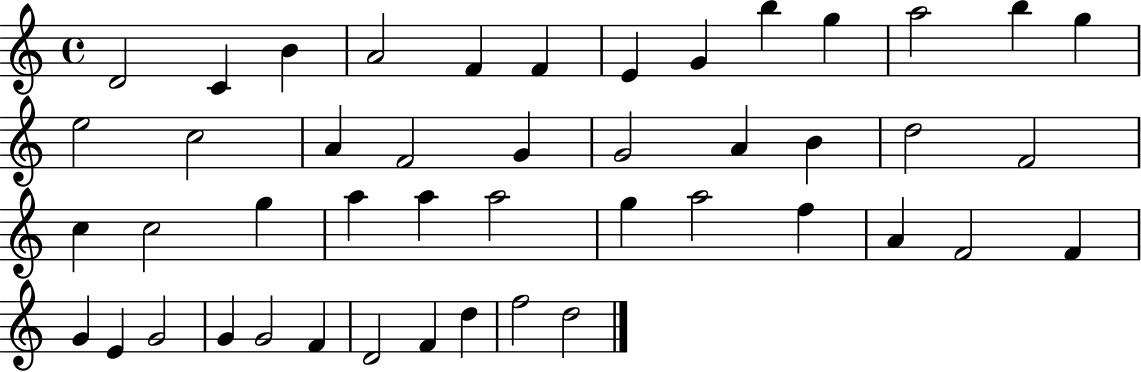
X:1
T:
M:C
L:1/8
K:C
D4 C2 B2 | A4 F2 F2 | E2 G2 b2 g2 | a4 b2 g2 |
e4 c4 | A2 F4 G2 | G4 A2 B2 | d4 F4 |
c2 c4 g2 | a2 a2 a4 | g2 a4 f2 | A2 F4 F2 |
G2 E2 G4 | G2 G4 F2 | D4 F2 d2 | f4 d4 |]